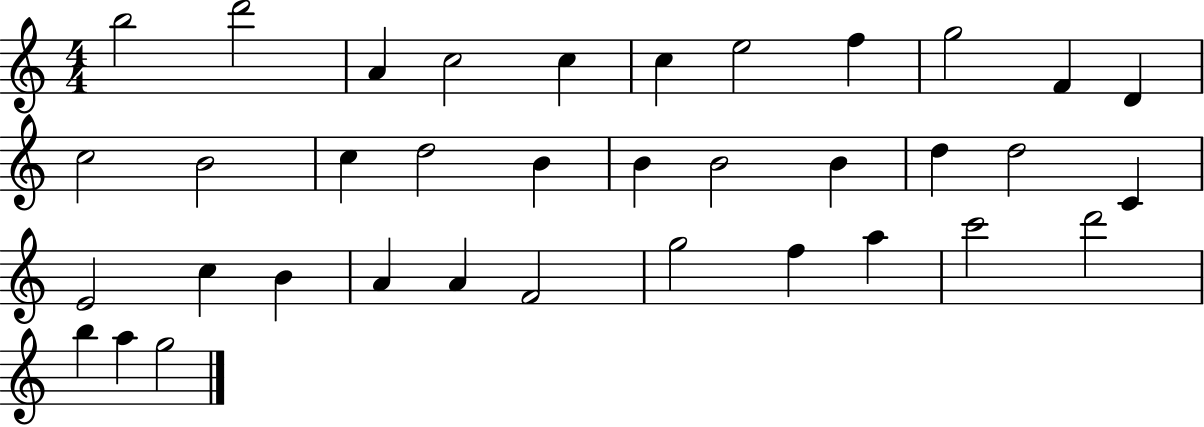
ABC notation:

X:1
T:
M:4/4
L:1/8
K:C
b4 d'4 | A2 c4 c2 | c2 e4 f2 | g4 F2 D2 |
c4 B4 | c2 d4 B2 | B2 B4 B2 | d2 d4 C2 |
E4 c2 B2 | A2 A2 F4 | g4 f2 a2 | c'4 d'4 |
b2 a2 g4 |]